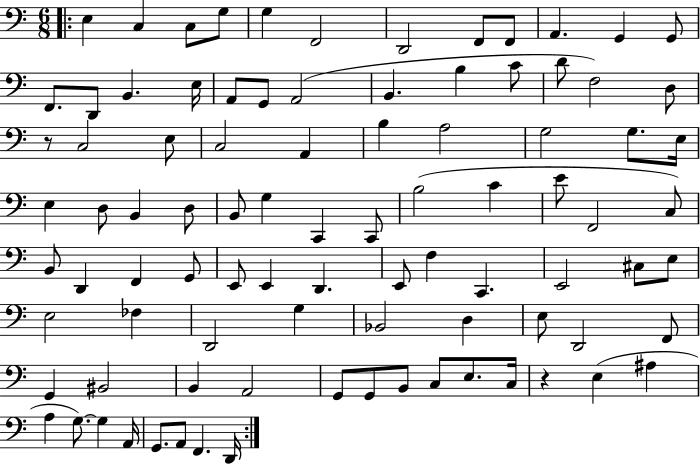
X:1
T:
M:6/8
L:1/8
K:C clef=bass
|: E,2 C,2 C, G, | G,2 F,,4 | D,,4 F,, F,, | A,,3 G,,2 G,, |
F,,3/2 D,, B,,3 E,/2 | A,, G,, (A,,4 | B,,3 B,2 C | D F,4) D, |
z C,4 E, | C,4 A,,2 | B,2 A,4 | G,4 G,3/2 E,/2 |
E,2 D, B,,2 D, | B,, G,2 C,,2 C,, | (B,4 C2 | E F,,4 C,) |
B,, D,,2 F,,2 G,, | E,, E,,2 D,,3 | E,, F,2 C,,3 | E,,4 ^C, E, |
E,4 _F,2 | D,,4 G,2 | _B,,4 D,2 | E, D,,4 F,, |
G,,2 ^B,,4 | B,,2 A,,4 | G,, G,, B,, C, E,3/2 C,/2 | z2 (E,2 ^A,2 |
A,2 G,3/2-) G,2 A,,/2 | G,,3/2 A,, F,,3 D,,/2 :|